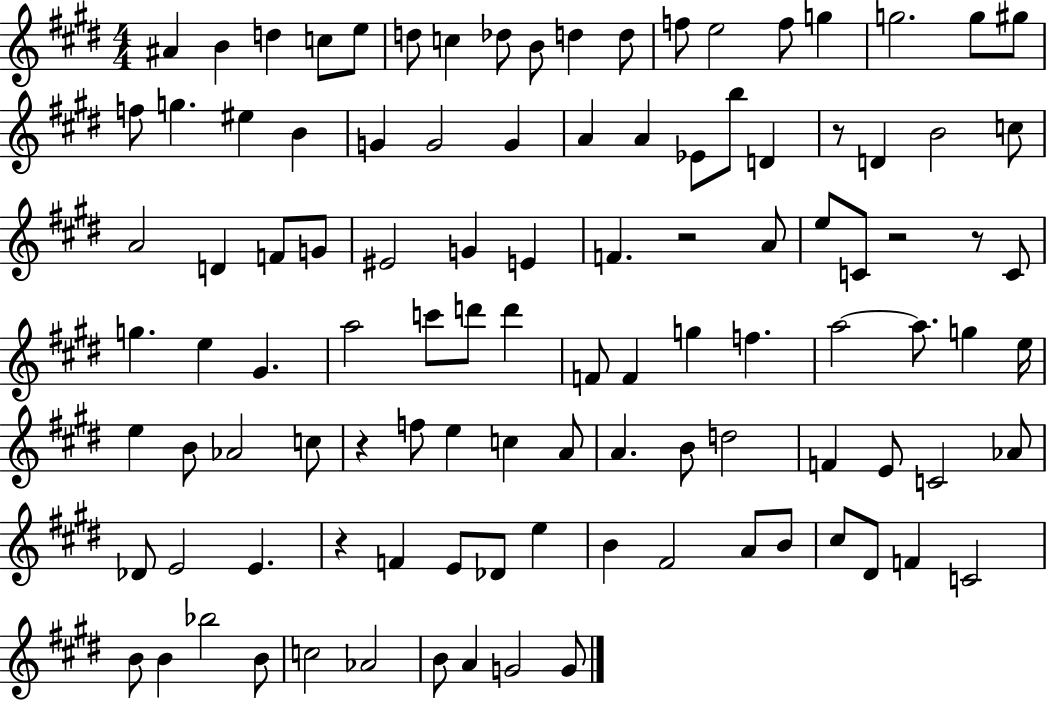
{
  \clef treble
  \numericTimeSignature
  \time 4/4
  \key e \major
  ais'4 b'4 d''4 c''8 e''8 | d''8 c''4 des''8 b'8 d''4 d''8 | f''8 e''2 f''8 g''4 | g''2. g''8 gis''8 | \break f''8 g''4. eis''4 b'4 | g'4 g'2 g'4 | a'4 a'4 ees'8 b''8 d'4 | r8 d'4 b'2 c''8 | \break a'2 d'4 f'8 g'8 | eis'2 g'4 e'4 | f'4. r2 a'8 | e''8 c'8 r2 r8 c'8 | \break g''4. e''4 gis'4. | a''2 c'''8 d'''8 d'''4 | f'8 f'4 g''4 f''4. | a''2~ a''8. g''4 e''16 | \break e''4 b'8 aes'2 c''8 | r4 f''8 e''4 c''4 a'8 | a'4. b'8 d''2 | f'4 e'8 c'2 aes'8 | \break des'8 e'2 e'4. | r4 f'4 e'8 des'8 e''4 | b'4 fis'2 a'8 b'8 | cis''8 dis'8 f'4 c'2 | \break b'8 b'4 bes''2 b'8 | c''2 aes'2 | b'8 a'4 g'2 g'8 | \bar "|."
}